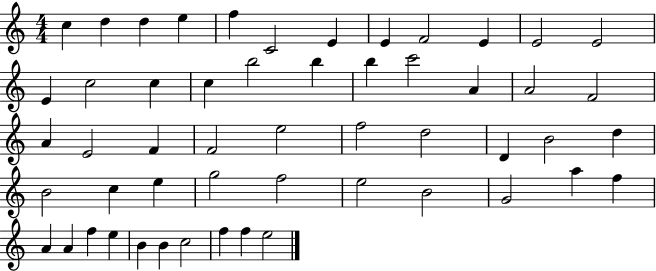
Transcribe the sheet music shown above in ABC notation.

X:1
T:
M:4/4
L:1/8
K:C
c2 d2 d2 e2 | f2 C4 E2 | E2 F4 E2 | E4 E4 |
E2 c4 c2 | c2 b4 b2 | b2 c'4 A2 | A4 F4 |
A2 E4 F2 | F4 e4 | f4 d4 | D2 B4 d2 |
B4 c2 e2 | g4 f4 | e4 B4 | G4 a2 f2 |
A2 A2 f2 e2 | B2 B2 c4 | f2 f2 e4 |]